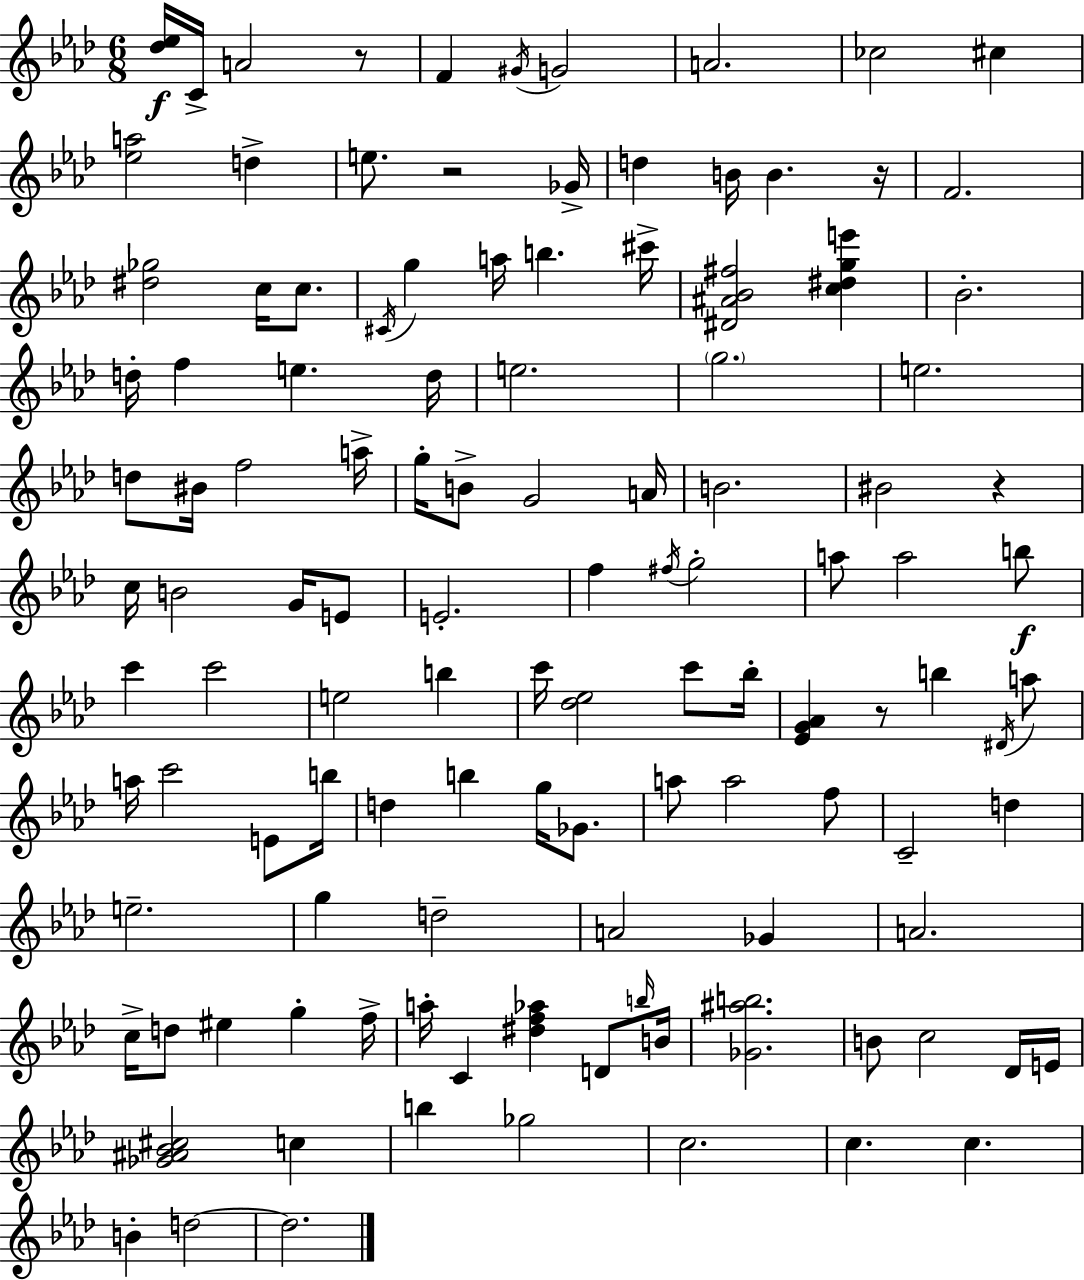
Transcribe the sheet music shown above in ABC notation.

X:1
T:
M:6/8
L:1/8
K:Fm
!f![de]/2 !accent!C/2 =A4 z | F2 {/^G/2} =G4 | =A6 | _c4 ^c2 |
[e=a]4 !accent!=d2 | =e3/2 z4 !accent!_G/2 | =d2 =B/2 =B3 z/2 | F6 |
[^d_g]4 c/2 c3/2 | {/^C/2} g2 =a/2 =b3 !accent!^c'/2 | [^D^AB^f]4 [c^dg=e']2 | .B6 |
.=d/2 f2 =e3 =d/2 | =e6 | g6 | =e6 |
=d ^B/2 f4 !accent!=a/2 | .g/2 !accent!=B G4 =A/2 | =B6 | ^B4 z2 |
c/2 =B4 G/2 =E | .=E6 | f2 {/^f/2} .g4 | =a =a4 !f!=b |
c'2 c'4 | =e4 =b2 | c'/2 [de]4 c' .b/2 | [EGA]2 z =b2 {/^D/2} =a |
=a/2 c'4 =E =b/2 | =d2 =b2 g/2 _G3/2 | =a =a4 f | !tenuto!C4 =d2 |
!tenuto!=e6 | g2 !tenuto!=d4 | =A4 _G2 | =A6 |
!accent!c/2 =d ^e2 .g2 !accent!f/2 | .=a/2 C2 [^df_a]2 =D {=b/2} =B/2 | [_G^a=b]6 | =B c4 D/2 =E/2 |
[_G^AB^c]4 =c2 | =b2 _g4 | c6 | c3 c3 |
.=B2 =d4- | =d6 |]